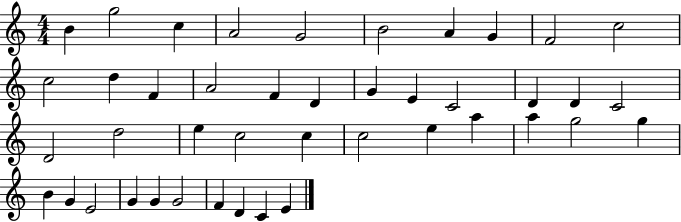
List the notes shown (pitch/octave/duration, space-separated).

B4/q G5/h C5/q A4/h G4/h B4/h A4/q G4/q F4/h C5/h C5/h D5/q F4/q A4/h F4/q D4/q G4/q E4/q C4/h D4/q D4/q C4/h D4/h D5/h E5/q C5/h C5/q C5/h E5/q A5/q A5/q G5/h G5/q B4/q G4/q E4/h G4/q G4/q G4/h F4/q D4/q C4/q E4/q